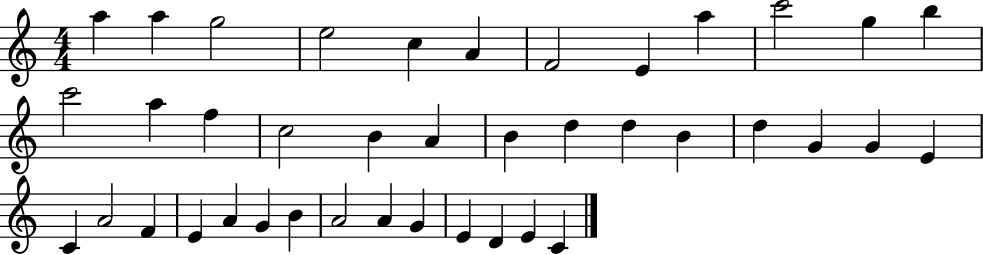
A5/q A5/q G5/h E5/h C5/q A4/q F4/h E4/q A5/q C6/h G5/q B5/q C6/h A5/q F5/q C5/h B4/q A4/q B4/q D5/q D5/q B4/q D5/q G4/q G4/q E4/q C4/q A4/h F4/q E4/q A4/q G4/q B4/q A4/h A4/q G4/q E4/q D4/q E4/q C4/q